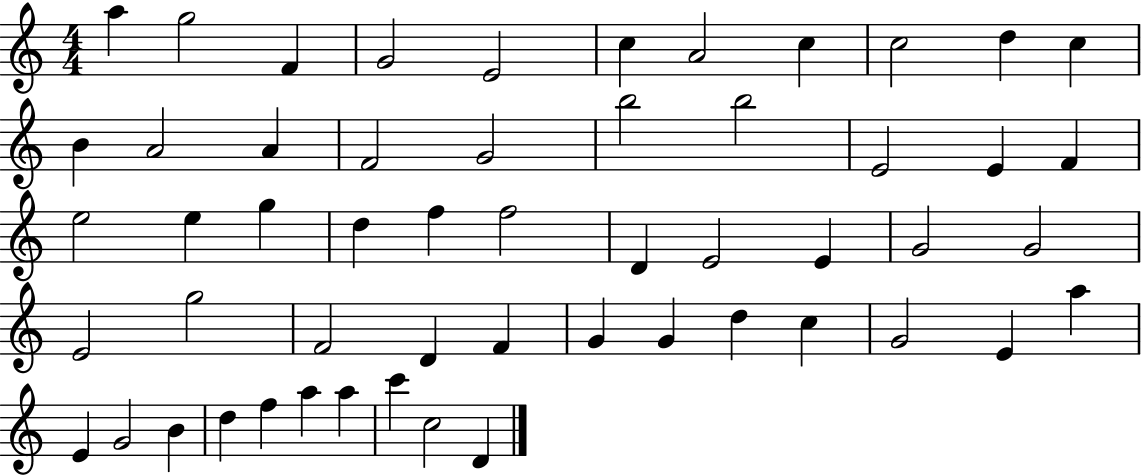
{
  \clef treble
  \numericTimeSignature
  \time 4/4
  \key c \major
  a''4 g''2 f'4 | g'2 e'2 | c''4 a'2 c''4 | c''2 d''4 c''4 | \break b'4 a'2 a'4 | f'2 g'2 | b''2 b''2 | e'2 e'4 f'4 | \break e''2 e''4 g''4 | d''4 f''4 f''2 | d'4 e'2 e'4 | g'2 g'2 | \break e'2 g''2 | f'2 d'4 f'4 | g'4 g'4 d''4 c''4 | g'2 e'4 a''4 | \break e'4 g'2 b'4 | d''4 f''4 a''4 a''4 | c'''4 c''2 d'4 | \bar "|."
}